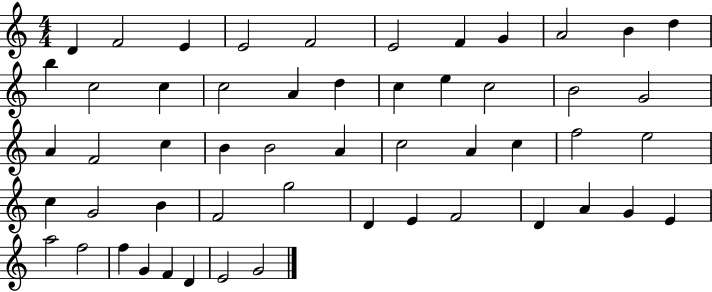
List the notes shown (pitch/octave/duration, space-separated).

D4/q F4/h E4/q E4/h F4/h E4/h F4/q G4/q A4/h B4/q D5/q B5/q C5/h C5/q C5/h A4/q D5/q C5/q E5/q C5/h B4/h G4/h A4/q F4/h C5/q B4/q B4/h A4/q C5/h A4/q C5/q F5/h E5/h C5/q G4/h B4/q F4/h G5/h D4/q E4/q F4/h D4/q A4/q G4/q E4/q A5/h F5/h F5/q G4/q F4/q D4/q E4/h G4/h